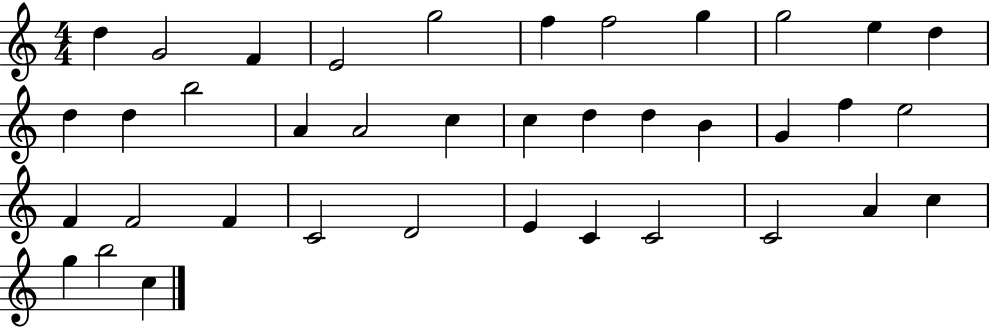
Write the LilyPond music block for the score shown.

{
  \clef treble
  \numericTimeSignature
  \time 4/4
  \key c \major
  d''4 g'2 f'4 | e'2 g''2 | f''4 f''2 g''4 | g''2 e''4 d''4 | \break d''4 d''4 b''2 | a'4 a'2 c''4 | c''4 d''4 d''4 b'4 | g'4 f''4 e''2 | \break f'4 f'2 f'4 | c'2 d'2 | e'4 c'4 c'2 | c'2 a'4 c''4 | \break g''4 b''2 c''4 | \bar "|."
}